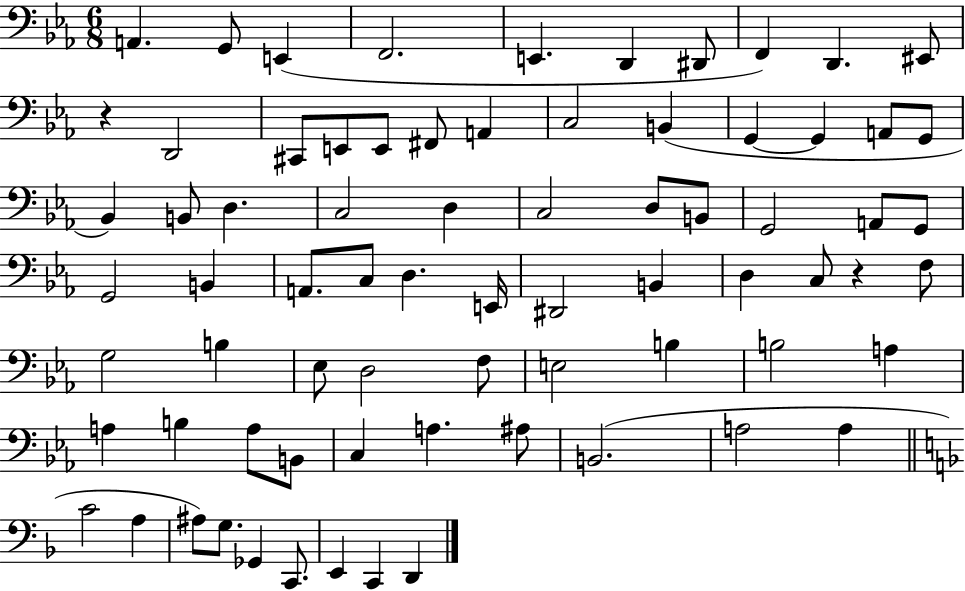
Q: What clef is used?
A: bass